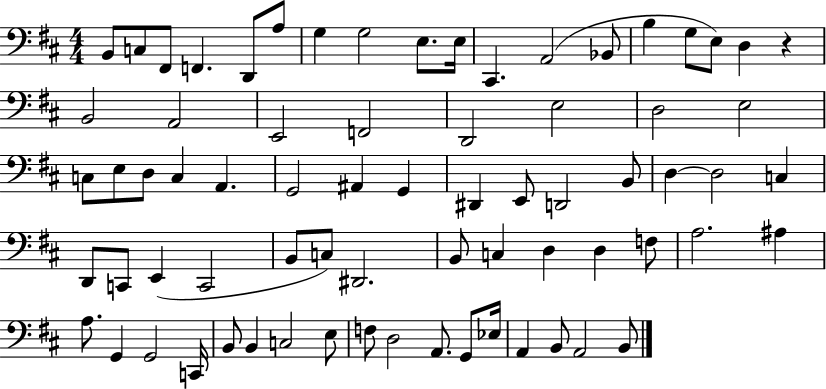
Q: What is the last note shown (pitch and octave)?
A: B2